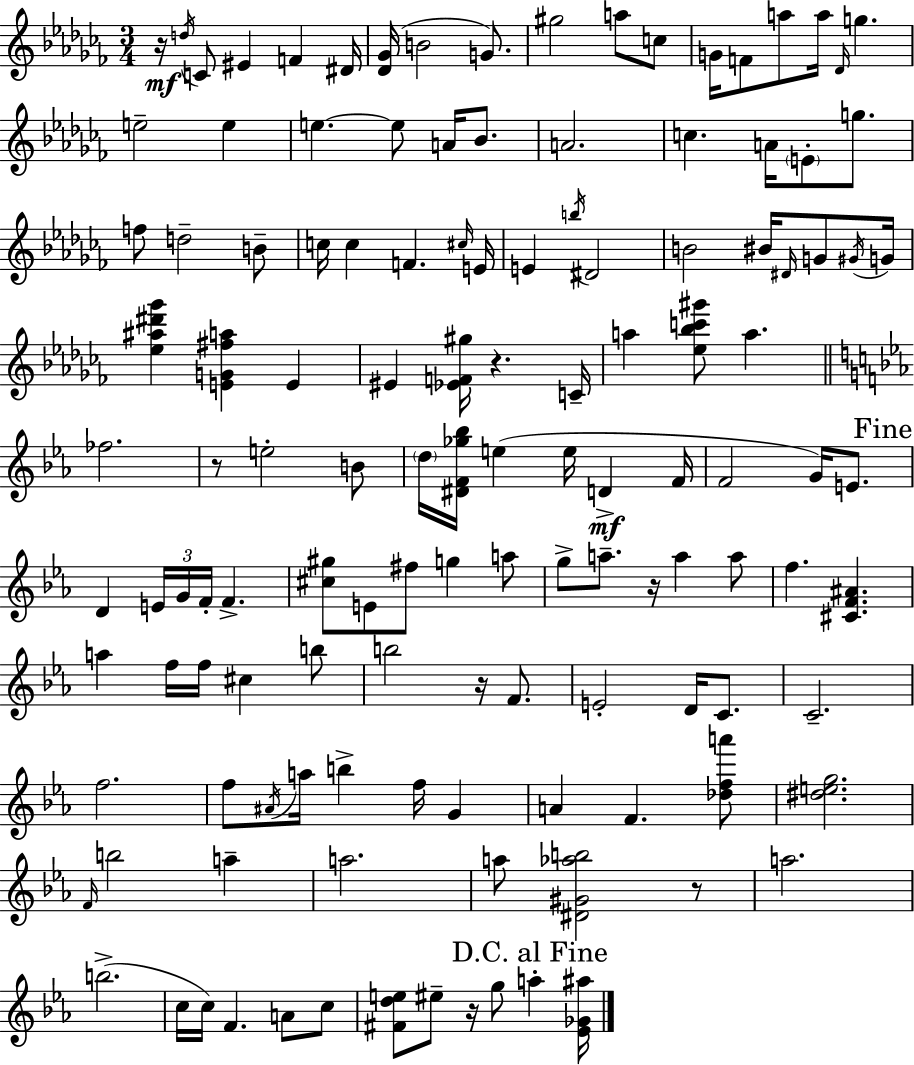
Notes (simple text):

R/s {D5/s} C4/e E#4/q F4/q D#4/s [Db4,Gb4]/s B4/h G4/e. G#5/h A5/e C5/e G4/s F4/e A5/e A5/s {Db4/s} G5/q. E5/h E5/q E5/q. E5/e A4/s Bb4/e. A4/h. C5/q. A4/s E4/e G5/e. F5/e D5/h B4/e C5/s C5/q F4/q. {C#5/s} E4/s E4/q {B5/s} D#4/h B4/h B#4/s {D#4/s} G4/e {G#4/s} G4/s [Eb5,A#5,D#6,Gb6]/q [E4,G4,F#5,A5]/q E4/q E#4/q [Eb4,F4,G#5]/s R/q. C4/s A5/q [Eb5,Bb5,C6,G#6]/e A5/q. Fb5/h. R/e E5/h B4/e D5/s [D#4,F4,Gb5,Bb5]/s E5/q E5/s D4/q F4/s F4/h G4/s E4/e. D4/q 3(E4/s G4/s F4/s) F4/q. [C#5,G#5]/e E4/e F#5/e G5/q A5/e G5/e A5/e. R/s A5/q A5/e F5/q. [C#4,F4,A#4]/q. A5/q F5/s F5/s C#5/q B5/e B5/h R/s F4/e. E4/h D4/s C4/e. C4/h. F5/h. F5/e {A#4/s} A5/s B5/q F5/s G4/q A4/q F4/q. [Db5,F5,A6]/e [D#5,E5,G5]/h. {F4/s} B5/h A5/q A5/h. A5/e [D#4,G#4,Ab5,B5]/h R/e A5/h. B5/h. C5/s C5/s F4/q. A4/e C5/e [F#4,D5,E5]/e E#5/e R/s G5/e A5/q [Eb4,Gb4,A#5]/s